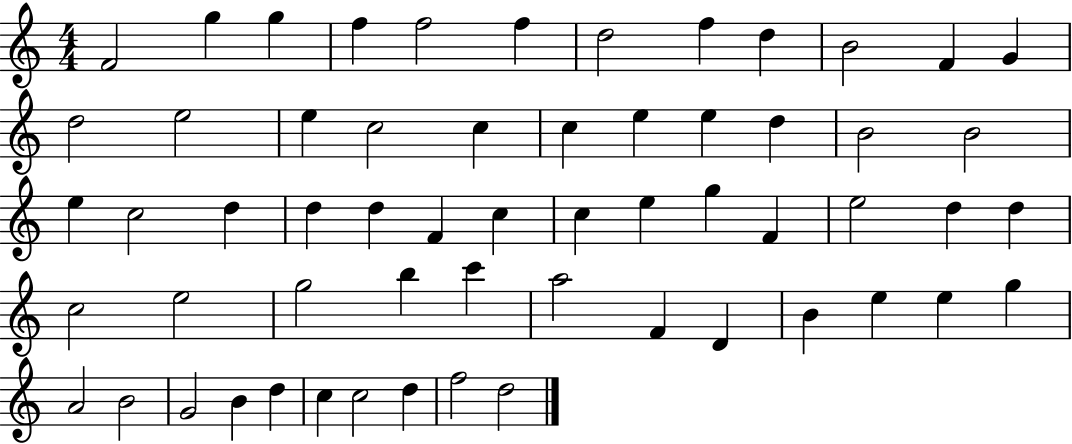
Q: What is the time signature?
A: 4/4